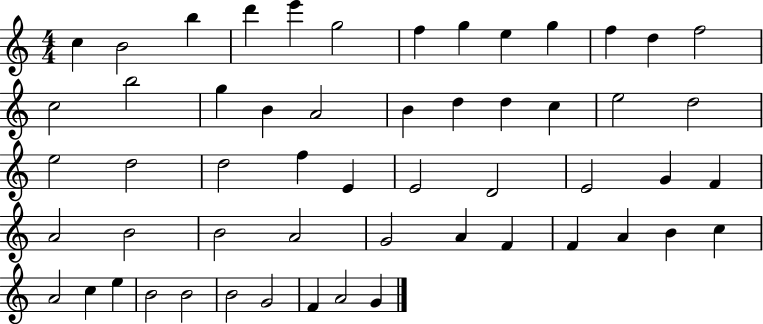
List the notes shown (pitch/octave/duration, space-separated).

C5/q B4/h B5/q D6/q E6/q G5/h F5/q G5/q E5/q G5/q F5/q D5/q F5/h C5/h B5/h G5/q B4/q A4/h B4/q D5/q D5/q C5/q E5/h D5/h E5/h D5/h D5/h F5/q E4/q E4/h D4/h E4/h G4/q F4/q A4/h B4/h B4/h A4/h G4/h A4/q F4/q F4/q A4/q B4/q C5/q A4/h C5/q E5/q B4/h B4/h B4/h G4/h F4/q A4/h G4/q